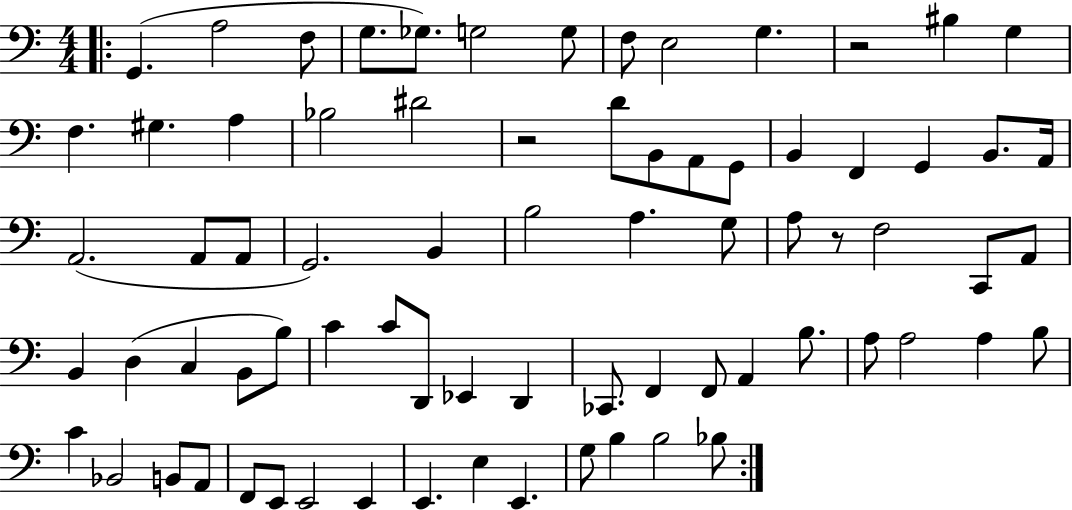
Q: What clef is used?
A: bass